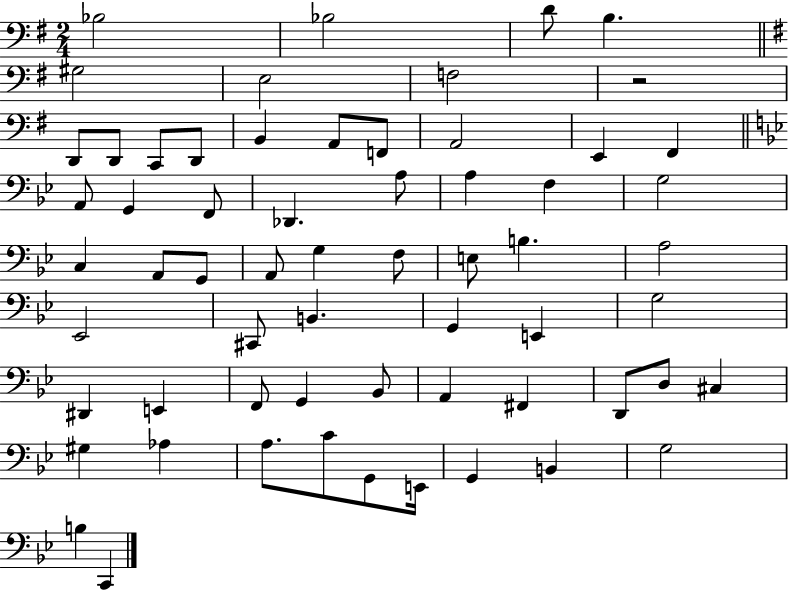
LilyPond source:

{
  \clef bass
  \numericTimeSignature
  \time 2/4
  \key g \major
  bes2 | bes2 | d'8 b4. | \bar "||" \break \key e \minor gis2 | e2 | f2 | r2 | \break d,8 d,8 c,8 d,8 | b,4 a,8 f,8 | a,2 | e,4 fis,4 | \break \bar "||" \break \key g \minor a,8 g,4 f,8 | des,4. a8 | a4 f4 | g2 | \break c4 a,8 g,8 | a,8 g4 f8 | e8 b4. | a2 | \break ees,2 | cis,8 b,4. | g,4 e,4 | g2 | \break dis,4 e,4 | f,8 g,4 bes,8 | a,4 fis,4 | d,8 d8 cis4 | \break gis4 aes4 | a8. c'8 g,8 e,16 | g,4 b,4 | g2 | \break b4 c,4 | \bar "|."
}